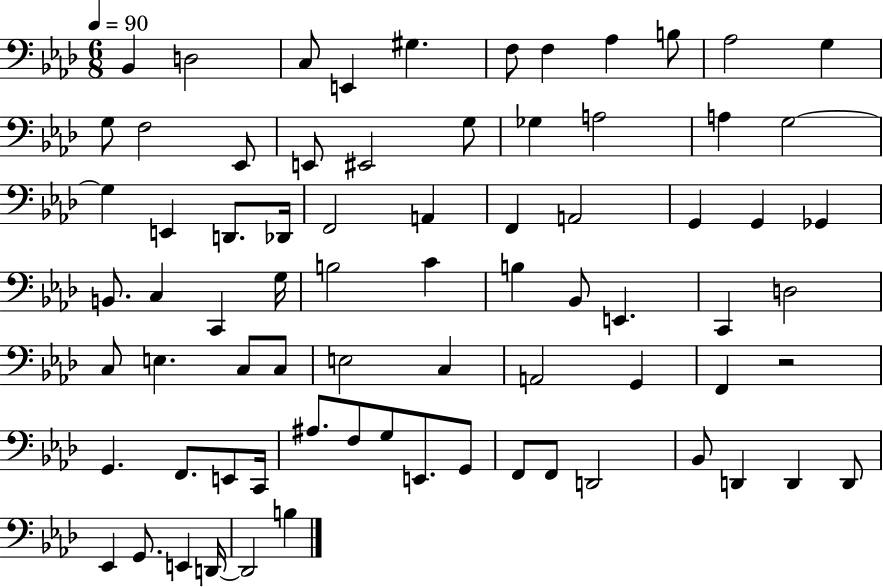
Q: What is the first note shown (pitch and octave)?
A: Bb2